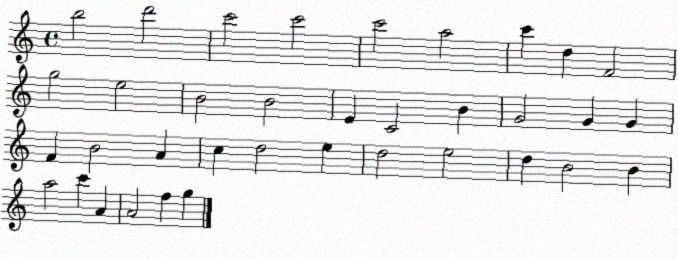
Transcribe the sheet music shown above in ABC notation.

X:1
T:
M:C
L:1/8
K:C
b4 d'4 | c'4 c'4 | c'4 a4 | c'2 d2 F4 |
g4 e4 | B4 B4 | E2 C4 B2 | G4 G2 G2 |
F2 B4 A2 | c2 d4 e2 | d4 e4 | d2 B4 B2 |
a4 c'2 A2 | A4 f2 g2 |]